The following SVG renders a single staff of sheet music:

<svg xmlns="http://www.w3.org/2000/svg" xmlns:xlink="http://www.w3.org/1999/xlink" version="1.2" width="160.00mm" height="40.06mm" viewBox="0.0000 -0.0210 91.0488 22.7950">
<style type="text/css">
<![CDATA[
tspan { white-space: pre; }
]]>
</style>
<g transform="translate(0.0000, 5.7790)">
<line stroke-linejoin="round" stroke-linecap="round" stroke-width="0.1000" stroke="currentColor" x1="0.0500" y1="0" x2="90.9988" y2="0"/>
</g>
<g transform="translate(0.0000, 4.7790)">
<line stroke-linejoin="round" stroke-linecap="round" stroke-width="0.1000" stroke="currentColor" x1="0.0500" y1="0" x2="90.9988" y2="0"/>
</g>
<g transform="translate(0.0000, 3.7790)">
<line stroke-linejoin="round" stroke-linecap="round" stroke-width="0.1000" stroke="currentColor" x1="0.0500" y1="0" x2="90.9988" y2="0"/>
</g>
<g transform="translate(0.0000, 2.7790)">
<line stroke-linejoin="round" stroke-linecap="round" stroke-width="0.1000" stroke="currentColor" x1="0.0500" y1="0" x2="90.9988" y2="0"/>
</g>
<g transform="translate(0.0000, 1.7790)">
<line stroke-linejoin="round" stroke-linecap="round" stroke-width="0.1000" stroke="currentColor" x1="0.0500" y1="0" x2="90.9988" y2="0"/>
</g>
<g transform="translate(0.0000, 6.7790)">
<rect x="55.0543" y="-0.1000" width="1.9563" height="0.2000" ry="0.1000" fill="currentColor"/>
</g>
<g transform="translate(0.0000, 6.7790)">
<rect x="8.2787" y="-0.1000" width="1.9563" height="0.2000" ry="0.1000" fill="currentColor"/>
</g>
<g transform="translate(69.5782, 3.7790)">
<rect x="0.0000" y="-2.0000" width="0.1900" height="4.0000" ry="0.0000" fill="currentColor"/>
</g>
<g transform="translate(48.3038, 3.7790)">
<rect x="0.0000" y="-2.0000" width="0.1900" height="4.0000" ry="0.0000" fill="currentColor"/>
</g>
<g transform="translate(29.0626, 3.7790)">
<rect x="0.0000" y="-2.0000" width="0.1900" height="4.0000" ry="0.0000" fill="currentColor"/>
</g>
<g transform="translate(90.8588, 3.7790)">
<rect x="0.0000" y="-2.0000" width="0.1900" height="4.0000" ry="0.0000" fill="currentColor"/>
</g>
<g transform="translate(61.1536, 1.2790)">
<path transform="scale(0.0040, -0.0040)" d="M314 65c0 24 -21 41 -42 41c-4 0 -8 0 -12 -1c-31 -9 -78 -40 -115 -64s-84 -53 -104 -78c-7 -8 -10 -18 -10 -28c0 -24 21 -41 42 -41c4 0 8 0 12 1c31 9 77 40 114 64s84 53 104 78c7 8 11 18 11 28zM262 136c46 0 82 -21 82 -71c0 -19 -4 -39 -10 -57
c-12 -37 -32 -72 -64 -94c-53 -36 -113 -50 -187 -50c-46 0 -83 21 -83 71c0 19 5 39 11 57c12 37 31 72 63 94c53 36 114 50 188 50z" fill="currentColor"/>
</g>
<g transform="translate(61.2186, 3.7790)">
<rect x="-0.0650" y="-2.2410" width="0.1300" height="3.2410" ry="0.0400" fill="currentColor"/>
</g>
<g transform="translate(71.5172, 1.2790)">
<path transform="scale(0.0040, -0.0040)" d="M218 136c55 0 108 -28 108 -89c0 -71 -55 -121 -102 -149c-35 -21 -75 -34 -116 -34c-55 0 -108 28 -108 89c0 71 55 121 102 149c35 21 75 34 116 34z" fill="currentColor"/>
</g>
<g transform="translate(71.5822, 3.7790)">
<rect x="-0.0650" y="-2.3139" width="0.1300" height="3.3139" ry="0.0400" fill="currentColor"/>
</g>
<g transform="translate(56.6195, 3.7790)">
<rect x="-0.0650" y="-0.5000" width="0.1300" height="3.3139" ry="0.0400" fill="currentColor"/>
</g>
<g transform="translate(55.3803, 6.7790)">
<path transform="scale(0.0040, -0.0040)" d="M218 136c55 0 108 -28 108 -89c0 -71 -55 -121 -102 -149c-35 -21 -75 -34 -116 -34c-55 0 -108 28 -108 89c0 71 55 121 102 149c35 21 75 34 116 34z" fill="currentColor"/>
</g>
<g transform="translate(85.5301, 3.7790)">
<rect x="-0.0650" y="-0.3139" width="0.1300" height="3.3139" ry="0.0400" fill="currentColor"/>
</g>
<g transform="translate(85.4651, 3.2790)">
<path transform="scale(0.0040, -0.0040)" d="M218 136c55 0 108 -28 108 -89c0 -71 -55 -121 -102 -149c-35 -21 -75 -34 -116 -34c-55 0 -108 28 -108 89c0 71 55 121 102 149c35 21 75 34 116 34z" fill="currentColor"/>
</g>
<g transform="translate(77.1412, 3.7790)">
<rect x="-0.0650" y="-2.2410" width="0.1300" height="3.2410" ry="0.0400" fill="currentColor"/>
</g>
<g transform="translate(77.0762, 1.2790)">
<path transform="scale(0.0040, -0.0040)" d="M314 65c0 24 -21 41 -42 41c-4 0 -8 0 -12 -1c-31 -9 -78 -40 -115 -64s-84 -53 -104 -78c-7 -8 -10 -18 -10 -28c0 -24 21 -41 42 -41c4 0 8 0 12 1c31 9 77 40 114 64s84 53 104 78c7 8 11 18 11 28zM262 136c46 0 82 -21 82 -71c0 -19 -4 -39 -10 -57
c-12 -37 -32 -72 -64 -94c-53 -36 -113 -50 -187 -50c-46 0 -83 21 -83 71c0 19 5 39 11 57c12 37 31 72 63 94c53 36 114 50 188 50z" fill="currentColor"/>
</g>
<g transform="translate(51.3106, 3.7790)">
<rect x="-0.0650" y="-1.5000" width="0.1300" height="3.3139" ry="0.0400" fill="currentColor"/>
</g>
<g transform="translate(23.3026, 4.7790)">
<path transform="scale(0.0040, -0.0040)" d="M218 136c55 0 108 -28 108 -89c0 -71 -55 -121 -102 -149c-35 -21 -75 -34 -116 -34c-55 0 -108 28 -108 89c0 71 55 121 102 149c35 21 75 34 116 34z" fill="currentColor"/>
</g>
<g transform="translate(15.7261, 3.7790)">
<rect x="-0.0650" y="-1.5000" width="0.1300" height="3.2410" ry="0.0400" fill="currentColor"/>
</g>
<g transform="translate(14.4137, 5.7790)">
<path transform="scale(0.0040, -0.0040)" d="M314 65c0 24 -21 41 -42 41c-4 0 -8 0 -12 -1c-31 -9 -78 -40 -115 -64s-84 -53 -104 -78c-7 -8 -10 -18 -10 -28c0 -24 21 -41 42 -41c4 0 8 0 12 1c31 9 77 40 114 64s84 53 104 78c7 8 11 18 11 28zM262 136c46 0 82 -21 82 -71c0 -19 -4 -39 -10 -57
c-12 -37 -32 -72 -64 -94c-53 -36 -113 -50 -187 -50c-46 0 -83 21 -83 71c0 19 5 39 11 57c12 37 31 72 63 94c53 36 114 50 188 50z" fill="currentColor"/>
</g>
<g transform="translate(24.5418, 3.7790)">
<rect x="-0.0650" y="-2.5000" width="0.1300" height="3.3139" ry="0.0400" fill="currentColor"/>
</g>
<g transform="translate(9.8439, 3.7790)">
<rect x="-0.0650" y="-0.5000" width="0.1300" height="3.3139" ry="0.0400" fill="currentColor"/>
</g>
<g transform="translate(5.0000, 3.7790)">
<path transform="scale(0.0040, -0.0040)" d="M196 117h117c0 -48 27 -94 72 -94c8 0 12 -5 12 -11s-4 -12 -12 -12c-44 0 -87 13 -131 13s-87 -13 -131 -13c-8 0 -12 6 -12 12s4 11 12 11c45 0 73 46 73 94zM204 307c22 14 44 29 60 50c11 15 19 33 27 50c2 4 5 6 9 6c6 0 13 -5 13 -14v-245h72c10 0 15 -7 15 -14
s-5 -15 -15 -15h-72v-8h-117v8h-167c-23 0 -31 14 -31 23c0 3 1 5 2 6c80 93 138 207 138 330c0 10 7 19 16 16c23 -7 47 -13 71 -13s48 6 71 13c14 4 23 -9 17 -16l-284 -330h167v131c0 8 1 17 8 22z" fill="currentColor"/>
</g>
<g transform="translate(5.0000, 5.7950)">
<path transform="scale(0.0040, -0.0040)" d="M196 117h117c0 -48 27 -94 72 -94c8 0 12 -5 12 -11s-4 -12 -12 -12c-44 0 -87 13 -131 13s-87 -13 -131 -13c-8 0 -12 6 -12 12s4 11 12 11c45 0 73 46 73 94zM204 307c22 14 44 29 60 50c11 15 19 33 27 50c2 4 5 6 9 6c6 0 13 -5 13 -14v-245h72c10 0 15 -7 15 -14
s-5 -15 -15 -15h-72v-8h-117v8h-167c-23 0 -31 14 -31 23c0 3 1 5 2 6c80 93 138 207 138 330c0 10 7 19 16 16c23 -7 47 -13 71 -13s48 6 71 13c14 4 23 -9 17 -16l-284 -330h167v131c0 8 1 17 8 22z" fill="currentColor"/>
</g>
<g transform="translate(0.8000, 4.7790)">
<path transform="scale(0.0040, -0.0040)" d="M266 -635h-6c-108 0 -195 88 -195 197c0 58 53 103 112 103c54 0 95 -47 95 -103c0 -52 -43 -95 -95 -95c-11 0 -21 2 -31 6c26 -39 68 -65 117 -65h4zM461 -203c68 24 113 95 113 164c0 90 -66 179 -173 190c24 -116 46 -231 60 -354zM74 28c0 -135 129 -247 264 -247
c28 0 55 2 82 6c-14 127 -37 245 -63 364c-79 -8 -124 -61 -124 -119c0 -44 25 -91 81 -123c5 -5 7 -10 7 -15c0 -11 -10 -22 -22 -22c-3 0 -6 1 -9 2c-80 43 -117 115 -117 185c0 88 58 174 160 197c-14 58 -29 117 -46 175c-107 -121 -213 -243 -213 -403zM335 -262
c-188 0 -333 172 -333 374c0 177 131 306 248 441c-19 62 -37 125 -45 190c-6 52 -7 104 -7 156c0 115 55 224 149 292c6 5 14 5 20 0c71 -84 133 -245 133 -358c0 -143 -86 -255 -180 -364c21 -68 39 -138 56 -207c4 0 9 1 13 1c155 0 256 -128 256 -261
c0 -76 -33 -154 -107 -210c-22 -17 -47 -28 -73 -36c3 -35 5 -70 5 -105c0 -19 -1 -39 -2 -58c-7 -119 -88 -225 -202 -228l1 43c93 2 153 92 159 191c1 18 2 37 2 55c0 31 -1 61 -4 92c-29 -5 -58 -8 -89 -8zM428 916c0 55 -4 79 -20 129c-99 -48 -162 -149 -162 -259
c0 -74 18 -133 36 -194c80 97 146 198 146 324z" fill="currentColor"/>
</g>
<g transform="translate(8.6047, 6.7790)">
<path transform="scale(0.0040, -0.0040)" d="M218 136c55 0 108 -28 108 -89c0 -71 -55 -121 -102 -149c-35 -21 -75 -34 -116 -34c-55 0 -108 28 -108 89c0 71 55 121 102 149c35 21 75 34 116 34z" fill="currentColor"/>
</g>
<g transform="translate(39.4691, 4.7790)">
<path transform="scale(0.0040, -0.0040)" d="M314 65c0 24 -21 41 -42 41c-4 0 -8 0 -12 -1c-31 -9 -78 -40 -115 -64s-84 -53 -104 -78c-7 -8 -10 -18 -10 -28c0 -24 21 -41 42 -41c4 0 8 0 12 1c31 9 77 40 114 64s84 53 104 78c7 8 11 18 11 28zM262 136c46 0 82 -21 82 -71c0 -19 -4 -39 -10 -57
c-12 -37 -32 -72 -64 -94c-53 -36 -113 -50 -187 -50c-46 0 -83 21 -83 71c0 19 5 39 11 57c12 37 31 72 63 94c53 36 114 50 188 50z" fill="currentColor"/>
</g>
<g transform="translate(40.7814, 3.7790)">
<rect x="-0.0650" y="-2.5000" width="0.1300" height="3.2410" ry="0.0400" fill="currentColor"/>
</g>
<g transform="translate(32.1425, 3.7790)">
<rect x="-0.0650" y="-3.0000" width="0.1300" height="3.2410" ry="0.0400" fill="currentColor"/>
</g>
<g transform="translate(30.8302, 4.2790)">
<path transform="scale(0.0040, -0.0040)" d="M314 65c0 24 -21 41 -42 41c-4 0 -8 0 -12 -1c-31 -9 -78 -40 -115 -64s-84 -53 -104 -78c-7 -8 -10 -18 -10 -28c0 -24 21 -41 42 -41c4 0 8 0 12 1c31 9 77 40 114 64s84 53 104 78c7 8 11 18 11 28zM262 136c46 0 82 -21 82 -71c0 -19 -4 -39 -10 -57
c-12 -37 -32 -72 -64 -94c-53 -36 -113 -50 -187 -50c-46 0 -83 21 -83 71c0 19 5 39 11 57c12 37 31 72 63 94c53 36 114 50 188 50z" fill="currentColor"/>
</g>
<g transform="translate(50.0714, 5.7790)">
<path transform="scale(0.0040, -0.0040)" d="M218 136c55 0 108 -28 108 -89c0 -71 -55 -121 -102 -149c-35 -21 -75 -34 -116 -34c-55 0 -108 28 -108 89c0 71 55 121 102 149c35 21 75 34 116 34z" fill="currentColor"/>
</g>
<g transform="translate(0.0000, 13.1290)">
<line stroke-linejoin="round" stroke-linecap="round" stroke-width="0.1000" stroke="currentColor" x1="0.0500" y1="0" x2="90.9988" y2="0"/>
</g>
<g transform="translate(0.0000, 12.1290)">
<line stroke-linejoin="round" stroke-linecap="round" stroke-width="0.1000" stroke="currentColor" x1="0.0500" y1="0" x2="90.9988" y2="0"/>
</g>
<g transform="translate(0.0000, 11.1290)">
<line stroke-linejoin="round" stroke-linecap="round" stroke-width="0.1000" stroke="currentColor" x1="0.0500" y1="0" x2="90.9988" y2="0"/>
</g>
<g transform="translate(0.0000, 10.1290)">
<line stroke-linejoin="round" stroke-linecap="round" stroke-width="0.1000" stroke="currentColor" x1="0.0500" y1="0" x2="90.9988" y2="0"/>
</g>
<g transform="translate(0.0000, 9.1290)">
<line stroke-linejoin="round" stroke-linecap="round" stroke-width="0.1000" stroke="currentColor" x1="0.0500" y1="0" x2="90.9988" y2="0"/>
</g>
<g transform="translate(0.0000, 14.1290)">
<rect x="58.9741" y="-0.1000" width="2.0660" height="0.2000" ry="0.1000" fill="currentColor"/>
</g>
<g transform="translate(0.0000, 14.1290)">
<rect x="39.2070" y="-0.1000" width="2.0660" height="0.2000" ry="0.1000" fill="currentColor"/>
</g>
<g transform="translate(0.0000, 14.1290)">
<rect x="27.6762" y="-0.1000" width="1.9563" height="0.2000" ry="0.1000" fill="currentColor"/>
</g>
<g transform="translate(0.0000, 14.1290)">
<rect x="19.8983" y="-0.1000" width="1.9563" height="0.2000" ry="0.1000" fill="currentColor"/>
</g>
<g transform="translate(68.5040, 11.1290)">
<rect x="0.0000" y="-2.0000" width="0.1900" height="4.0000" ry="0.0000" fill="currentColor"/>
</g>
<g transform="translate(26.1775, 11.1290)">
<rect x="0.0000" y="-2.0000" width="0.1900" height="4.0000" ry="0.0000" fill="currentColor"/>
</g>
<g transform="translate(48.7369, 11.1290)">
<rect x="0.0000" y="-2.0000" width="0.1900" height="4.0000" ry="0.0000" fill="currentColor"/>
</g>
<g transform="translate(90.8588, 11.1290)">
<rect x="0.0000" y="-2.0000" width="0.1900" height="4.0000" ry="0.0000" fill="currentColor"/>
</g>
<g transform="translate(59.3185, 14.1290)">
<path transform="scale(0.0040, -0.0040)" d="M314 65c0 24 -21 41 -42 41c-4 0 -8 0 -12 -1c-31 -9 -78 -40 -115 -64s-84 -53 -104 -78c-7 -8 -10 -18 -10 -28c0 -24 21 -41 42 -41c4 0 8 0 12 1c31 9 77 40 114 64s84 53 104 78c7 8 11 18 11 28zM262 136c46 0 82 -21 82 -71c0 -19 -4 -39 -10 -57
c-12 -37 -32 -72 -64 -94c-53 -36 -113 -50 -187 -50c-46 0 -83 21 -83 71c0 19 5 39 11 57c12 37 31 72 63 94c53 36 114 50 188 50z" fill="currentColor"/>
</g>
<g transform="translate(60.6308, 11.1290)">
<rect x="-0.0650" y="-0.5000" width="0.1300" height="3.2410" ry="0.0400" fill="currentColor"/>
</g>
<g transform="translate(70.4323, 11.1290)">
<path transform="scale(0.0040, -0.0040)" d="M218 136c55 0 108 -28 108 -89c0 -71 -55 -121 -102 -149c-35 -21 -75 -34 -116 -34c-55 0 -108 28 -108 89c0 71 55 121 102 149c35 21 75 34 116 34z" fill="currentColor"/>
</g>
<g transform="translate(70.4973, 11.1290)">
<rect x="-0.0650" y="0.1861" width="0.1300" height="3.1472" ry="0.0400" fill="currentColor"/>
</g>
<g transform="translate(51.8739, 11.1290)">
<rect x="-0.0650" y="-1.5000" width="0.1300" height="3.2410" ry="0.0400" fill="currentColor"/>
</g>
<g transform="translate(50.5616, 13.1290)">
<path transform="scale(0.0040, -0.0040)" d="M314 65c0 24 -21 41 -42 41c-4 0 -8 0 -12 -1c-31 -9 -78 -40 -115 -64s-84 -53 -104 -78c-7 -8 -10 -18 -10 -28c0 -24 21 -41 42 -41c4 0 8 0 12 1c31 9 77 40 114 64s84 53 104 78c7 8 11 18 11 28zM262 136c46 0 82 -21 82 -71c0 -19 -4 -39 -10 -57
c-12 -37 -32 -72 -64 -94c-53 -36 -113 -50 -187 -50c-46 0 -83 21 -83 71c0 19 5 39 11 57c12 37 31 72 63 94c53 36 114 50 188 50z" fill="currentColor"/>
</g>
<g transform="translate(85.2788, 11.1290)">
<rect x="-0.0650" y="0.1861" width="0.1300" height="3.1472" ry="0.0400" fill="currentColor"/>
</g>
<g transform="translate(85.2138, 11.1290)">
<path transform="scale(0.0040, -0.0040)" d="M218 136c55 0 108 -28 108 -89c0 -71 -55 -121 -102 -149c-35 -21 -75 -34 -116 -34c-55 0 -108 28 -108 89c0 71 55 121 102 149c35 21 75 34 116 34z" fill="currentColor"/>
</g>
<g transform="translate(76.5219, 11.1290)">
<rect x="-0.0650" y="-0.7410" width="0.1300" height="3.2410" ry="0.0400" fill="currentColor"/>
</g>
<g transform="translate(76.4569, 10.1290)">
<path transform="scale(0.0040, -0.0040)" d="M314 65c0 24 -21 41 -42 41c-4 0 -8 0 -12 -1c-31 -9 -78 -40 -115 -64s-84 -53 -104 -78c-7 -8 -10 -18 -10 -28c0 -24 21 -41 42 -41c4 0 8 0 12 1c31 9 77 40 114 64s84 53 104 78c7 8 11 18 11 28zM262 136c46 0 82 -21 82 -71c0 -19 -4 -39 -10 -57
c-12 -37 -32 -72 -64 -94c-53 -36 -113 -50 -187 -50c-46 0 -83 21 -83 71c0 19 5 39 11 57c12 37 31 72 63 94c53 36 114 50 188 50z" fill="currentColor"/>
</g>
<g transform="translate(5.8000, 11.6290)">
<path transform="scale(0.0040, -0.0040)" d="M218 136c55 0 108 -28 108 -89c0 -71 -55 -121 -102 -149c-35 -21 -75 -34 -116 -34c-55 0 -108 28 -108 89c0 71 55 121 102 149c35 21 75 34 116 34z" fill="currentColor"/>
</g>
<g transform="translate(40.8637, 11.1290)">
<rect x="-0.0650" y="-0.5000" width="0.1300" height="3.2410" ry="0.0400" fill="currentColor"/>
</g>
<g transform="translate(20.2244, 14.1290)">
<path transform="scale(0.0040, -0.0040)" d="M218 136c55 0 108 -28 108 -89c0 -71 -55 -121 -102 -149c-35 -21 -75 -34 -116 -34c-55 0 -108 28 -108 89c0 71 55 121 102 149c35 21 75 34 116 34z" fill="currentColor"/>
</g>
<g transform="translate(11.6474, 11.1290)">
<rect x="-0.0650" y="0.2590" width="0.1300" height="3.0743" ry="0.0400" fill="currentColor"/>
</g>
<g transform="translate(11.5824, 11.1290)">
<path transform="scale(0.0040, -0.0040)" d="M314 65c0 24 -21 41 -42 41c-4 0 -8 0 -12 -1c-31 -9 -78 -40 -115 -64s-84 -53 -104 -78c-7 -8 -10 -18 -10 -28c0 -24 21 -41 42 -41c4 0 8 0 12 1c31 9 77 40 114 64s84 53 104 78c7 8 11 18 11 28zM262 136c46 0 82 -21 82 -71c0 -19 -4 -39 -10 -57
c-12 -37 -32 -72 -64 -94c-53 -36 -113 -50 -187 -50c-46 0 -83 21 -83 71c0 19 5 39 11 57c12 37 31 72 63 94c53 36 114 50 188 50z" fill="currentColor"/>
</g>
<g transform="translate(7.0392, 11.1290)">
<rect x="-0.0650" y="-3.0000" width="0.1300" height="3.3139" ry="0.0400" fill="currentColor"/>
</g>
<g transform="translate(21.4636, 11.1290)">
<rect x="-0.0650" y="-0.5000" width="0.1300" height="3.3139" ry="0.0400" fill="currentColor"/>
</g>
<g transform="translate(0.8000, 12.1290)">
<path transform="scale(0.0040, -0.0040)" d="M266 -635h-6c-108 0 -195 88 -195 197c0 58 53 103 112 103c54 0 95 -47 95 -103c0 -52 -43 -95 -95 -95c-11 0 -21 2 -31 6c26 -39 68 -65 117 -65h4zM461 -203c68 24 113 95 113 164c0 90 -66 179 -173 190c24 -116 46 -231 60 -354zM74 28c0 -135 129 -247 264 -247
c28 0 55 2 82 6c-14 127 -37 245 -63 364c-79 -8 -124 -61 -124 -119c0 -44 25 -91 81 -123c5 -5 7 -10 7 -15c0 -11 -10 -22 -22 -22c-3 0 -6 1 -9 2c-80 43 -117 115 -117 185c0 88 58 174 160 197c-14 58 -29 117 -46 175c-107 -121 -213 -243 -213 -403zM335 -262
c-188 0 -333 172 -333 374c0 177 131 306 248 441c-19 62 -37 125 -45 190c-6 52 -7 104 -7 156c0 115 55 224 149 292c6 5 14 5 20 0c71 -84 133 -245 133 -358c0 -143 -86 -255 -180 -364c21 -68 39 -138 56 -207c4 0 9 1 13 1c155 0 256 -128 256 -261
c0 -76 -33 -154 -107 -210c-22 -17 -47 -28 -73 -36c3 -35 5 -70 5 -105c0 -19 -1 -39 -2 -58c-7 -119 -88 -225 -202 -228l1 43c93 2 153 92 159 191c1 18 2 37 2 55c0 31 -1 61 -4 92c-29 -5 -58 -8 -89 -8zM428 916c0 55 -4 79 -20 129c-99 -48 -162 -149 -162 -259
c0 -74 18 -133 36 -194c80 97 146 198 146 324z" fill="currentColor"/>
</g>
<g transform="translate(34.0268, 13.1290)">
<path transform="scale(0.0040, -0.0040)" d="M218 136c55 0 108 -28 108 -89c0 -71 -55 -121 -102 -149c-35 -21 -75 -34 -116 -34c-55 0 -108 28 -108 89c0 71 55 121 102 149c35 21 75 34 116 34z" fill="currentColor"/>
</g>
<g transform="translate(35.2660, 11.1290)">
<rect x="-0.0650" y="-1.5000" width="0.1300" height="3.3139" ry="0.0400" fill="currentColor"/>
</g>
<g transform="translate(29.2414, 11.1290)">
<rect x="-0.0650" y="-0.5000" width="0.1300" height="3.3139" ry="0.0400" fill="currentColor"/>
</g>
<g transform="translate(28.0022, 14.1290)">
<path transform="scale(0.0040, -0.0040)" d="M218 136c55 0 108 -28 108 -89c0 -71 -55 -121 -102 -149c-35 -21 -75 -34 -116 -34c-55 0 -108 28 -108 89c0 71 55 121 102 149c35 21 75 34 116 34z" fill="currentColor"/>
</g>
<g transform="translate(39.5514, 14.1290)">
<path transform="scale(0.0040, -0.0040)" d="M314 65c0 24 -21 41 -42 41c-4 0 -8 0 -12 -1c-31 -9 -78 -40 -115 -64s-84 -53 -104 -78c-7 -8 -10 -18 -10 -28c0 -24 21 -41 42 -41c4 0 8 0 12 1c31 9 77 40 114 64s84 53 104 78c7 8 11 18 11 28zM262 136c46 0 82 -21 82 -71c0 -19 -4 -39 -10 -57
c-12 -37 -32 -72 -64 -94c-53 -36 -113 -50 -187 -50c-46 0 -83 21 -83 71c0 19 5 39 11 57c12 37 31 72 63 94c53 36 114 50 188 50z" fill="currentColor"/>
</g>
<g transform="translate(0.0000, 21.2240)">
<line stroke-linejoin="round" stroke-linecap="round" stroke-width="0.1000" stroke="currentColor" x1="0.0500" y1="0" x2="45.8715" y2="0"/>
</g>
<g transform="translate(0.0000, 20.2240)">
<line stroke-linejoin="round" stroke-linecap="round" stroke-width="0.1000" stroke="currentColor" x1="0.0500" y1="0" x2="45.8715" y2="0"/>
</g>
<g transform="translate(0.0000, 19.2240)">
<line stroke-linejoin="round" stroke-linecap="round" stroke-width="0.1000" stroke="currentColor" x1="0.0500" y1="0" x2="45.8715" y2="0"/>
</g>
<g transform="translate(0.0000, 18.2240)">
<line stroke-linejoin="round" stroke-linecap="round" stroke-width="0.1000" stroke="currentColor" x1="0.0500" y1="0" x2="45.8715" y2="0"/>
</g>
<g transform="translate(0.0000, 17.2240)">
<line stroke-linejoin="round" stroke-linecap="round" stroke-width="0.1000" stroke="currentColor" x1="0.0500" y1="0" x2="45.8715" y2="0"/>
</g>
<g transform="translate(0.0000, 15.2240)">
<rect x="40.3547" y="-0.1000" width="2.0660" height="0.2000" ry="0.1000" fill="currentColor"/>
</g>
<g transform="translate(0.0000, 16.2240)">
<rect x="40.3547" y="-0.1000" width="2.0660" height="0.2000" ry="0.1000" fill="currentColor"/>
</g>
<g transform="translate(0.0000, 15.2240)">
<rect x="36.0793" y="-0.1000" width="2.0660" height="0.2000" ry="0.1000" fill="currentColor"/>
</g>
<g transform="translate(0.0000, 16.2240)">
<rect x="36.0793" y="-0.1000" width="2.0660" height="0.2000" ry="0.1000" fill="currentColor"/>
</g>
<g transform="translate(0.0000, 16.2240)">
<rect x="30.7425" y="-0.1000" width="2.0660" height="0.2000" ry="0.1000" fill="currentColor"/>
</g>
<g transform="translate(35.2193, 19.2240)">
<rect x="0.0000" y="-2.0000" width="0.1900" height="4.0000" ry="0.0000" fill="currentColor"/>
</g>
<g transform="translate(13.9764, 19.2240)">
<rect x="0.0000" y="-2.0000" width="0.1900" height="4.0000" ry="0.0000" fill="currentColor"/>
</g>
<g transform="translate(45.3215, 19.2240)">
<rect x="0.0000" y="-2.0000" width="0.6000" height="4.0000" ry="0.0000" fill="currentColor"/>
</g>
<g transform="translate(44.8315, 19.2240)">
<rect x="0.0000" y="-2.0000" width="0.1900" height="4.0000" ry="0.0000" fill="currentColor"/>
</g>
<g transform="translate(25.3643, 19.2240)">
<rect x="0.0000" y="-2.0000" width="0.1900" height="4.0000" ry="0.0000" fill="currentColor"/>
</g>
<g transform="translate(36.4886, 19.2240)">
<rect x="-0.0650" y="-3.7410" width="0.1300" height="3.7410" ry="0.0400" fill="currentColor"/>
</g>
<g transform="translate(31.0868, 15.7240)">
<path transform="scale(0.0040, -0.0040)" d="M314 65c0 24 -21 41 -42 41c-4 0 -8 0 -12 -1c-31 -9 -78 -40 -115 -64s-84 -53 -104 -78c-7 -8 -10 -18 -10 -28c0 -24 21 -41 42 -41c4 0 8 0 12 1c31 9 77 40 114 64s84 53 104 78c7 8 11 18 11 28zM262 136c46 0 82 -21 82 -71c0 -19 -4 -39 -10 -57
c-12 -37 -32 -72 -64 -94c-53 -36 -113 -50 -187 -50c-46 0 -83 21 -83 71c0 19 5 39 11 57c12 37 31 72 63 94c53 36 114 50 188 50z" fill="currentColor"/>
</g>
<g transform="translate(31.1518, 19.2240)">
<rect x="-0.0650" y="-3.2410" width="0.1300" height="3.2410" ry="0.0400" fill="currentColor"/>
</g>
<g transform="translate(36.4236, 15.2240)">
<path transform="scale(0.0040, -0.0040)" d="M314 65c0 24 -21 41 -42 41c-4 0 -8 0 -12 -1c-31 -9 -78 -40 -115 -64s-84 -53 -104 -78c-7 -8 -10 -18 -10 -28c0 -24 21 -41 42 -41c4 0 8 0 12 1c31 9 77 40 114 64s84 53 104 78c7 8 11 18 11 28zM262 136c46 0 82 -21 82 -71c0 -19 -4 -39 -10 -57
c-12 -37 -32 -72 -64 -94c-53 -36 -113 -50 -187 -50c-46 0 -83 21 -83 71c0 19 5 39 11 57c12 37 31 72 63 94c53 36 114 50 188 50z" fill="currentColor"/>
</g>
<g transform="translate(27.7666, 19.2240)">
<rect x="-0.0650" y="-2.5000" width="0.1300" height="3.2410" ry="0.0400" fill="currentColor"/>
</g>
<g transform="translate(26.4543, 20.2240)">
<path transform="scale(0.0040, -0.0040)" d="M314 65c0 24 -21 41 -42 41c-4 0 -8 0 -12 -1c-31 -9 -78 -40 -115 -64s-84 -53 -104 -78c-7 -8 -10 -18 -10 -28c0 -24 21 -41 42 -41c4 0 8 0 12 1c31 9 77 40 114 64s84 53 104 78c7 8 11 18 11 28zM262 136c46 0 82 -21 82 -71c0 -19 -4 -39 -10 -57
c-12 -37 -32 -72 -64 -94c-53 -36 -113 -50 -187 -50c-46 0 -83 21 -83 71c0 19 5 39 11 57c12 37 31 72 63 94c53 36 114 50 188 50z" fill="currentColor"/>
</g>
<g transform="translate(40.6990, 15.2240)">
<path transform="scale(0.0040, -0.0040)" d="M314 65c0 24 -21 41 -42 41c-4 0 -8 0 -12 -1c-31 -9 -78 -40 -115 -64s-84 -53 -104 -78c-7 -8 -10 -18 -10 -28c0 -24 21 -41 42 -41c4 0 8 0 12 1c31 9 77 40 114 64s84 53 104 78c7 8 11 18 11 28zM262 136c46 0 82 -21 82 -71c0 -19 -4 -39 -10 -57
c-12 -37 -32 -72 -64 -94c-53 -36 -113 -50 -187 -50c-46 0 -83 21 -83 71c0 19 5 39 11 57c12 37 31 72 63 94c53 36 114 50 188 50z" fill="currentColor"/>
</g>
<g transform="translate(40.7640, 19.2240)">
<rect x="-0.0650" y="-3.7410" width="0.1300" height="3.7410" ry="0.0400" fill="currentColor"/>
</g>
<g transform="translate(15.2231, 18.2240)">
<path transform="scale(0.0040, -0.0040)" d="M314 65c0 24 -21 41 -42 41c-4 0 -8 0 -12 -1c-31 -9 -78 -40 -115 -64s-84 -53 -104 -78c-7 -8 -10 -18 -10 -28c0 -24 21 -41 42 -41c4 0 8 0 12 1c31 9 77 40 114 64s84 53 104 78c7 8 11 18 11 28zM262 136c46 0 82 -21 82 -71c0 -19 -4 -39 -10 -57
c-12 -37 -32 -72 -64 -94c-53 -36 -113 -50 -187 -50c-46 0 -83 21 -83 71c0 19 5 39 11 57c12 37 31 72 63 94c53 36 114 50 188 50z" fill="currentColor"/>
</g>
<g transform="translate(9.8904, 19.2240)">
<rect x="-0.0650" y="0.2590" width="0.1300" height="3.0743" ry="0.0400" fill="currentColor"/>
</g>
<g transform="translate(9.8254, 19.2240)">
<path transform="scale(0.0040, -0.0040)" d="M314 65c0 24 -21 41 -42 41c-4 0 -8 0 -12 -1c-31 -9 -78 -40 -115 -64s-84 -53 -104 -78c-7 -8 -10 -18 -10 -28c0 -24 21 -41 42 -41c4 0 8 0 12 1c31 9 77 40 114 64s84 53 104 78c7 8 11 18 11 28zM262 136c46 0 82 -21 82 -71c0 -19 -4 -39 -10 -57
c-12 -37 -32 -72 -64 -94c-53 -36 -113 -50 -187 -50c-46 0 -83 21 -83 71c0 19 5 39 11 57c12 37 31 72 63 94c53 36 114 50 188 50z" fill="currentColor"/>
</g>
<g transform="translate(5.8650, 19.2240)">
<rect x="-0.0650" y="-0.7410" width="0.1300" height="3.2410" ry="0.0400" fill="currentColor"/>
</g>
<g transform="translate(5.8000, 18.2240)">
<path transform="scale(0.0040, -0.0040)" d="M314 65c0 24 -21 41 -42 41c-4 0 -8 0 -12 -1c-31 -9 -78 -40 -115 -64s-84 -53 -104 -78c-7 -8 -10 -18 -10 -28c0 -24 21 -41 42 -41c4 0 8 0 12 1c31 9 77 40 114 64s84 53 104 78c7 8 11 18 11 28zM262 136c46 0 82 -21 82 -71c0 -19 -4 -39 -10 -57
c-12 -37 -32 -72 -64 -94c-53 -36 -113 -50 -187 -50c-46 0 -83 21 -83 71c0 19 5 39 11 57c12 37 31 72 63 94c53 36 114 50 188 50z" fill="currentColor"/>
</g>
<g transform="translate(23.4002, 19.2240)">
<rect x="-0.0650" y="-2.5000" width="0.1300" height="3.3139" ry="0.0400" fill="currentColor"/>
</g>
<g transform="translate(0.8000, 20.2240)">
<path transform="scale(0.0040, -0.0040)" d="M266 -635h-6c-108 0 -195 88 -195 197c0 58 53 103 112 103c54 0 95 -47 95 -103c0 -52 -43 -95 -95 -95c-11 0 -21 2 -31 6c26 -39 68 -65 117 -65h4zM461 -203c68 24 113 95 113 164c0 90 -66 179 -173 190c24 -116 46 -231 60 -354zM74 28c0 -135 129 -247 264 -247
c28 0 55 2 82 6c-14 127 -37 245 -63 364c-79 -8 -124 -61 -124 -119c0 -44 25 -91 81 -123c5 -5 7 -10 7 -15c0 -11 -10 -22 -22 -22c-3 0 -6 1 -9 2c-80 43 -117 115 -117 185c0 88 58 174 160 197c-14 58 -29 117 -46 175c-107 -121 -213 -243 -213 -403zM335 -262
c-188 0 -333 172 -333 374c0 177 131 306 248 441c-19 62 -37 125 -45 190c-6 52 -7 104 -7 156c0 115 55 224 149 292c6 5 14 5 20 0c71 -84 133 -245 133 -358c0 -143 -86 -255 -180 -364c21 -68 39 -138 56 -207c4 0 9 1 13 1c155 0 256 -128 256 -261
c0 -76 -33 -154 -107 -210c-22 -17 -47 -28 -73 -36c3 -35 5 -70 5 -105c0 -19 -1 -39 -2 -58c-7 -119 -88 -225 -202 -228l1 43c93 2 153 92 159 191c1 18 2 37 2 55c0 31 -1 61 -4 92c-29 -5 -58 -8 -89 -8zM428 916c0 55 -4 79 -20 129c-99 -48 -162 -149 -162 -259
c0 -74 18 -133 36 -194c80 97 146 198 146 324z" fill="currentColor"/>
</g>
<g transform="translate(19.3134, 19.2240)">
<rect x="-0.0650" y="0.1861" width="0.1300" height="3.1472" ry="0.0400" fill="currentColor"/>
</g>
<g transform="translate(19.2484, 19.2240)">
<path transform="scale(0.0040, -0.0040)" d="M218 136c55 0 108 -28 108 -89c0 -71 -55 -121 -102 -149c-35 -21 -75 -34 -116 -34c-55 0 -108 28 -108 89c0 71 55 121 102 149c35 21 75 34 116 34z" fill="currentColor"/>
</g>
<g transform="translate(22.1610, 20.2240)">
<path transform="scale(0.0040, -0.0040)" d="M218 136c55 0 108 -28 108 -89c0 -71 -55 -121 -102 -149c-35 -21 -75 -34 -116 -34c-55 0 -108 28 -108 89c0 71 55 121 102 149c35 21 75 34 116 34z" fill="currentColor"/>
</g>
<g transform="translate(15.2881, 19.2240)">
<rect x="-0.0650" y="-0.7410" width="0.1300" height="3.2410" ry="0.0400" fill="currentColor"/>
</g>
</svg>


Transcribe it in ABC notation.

X:1
T:
M:4/4
L:1/8
K:C
C2 E4 G2 | A4 G4 | E2 C2 g4 | g2 g4 c2 |
A2 B4 C2 | C2 E2 C4 | E4 C4 | B2 d4 B2 |
d4 B4 | d4 B2 G2 | G4 b4 | c'4 c'4 |]